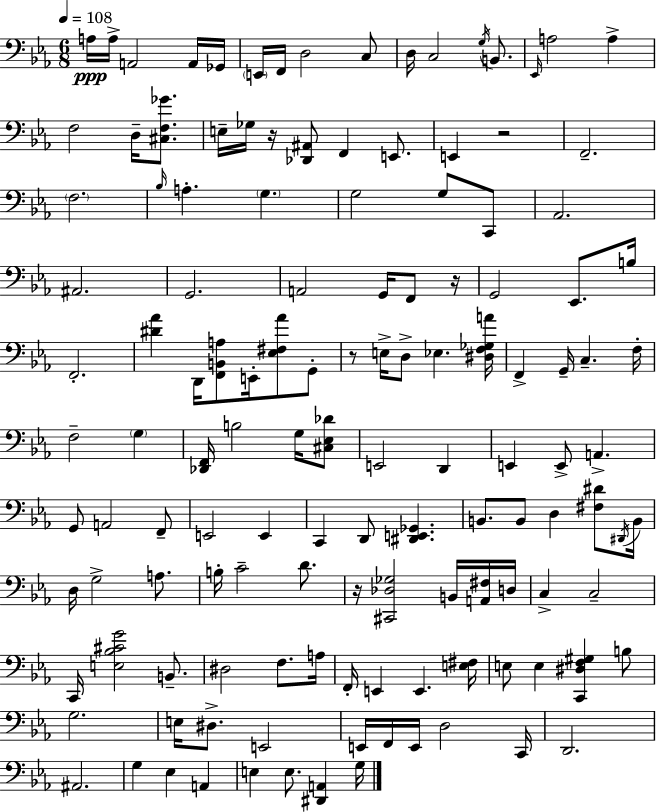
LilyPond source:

{
  \clef bass
  \numericTimeSignature
  \time 6/8
  \key ees \major
  \tempo 4 = 108
  a16\ppp a16-> a,2 a,16 ges,16 | \parenthesize e,16 f,16 d2 c8 | d16 c2 \acciaccatura { g16 } b,8. | \grace { ees,16 } a2 a4-> | \break f2 d16-- <cis f ges'>8. | e16-- ges16 r16 <des, ais,>8 f,4 e,8. | e,4 r2 | f,2.-- | \break \parenthesize f2. | \grace { bes16 } a4.-. \parenthesize g4. | g2 g8 c,8 | aes,2. | \break ais,2. | g,2. | a,2 g,16 f,8 r16 | g,2 ees,8. b16 | \break f,2.-. | <dis' aes'>4 d,16 <f, b, a>8 e,16-. <ees fis aes'>8 g,8-. | r8 e16-> d8-> ees4. <dis f ges a'>16 | f,4-> g,16-- c4.-- f16-. | \break f2-- \parenthesize g4 | <des, f,>16 b2 g16 <cis ees des'>8 | e,2 d,4 | e,4 e,8-> a,4.-> | \break g,8 a,2 f,8-- | e,2 e,4 | c,4 d,8 <dis, e, ges,>4. | b,8. b,8 d4 <fis dis'>8 \acciaccatura { dis,16 } b,16 | \break d16 g2-> a8. | b16-. c'2-- d'8. | r16 <cis, des ges>2 b,16 <a, fis>16 d16 | c4-> c2-- | \break c,16 <e bes cis' g'>2 b,8.-- | dis2 f8. a16 | f,16-. e,4 e,4. <e fis>16 | e8 e4 <c, dis f gis>4 b8 | \break g2. | e16 dis8.-> e,2 | e,16 f,16 e,16 d2 c,16 | d,2. | \break ais,2. | g4 ees4 a,4 | e4 e8. <dis, a,>4 g16 | \bar "|."
}